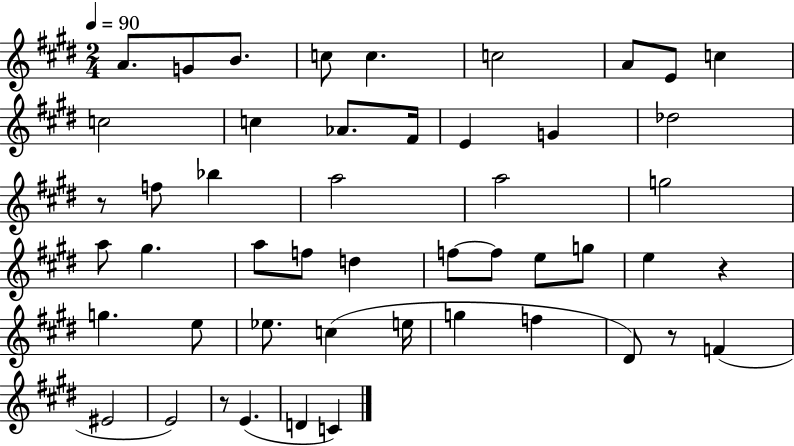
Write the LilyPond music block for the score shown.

{
  \clef treble
  \numericTimeSignature
  \time 2/4
  \key e \major
  \tempo 4 = 90
  a'8. g'8 b'8. | c''8 c''4. | c''2 | a'8 e'8 c''4 | \break c''2 | c''4 aes'8. fis'16 | e'4 g'4 | des''2 | \break r8 f''8 bes''4 | a''2 | a''2 | g''2 | \break a''8 gis''4. | a''8 f''8 d''4 | f''8~ f''8 e''8 g''8 | e''4 r4 | \break g''4. e''8 | ees''8. c''4( e''16 | g''4 f''4 | dis'8) r8 f'4( | \break eis'2 | e'2) | r8 e'4.( | d'4 c'4) | \break \bar "|."
}